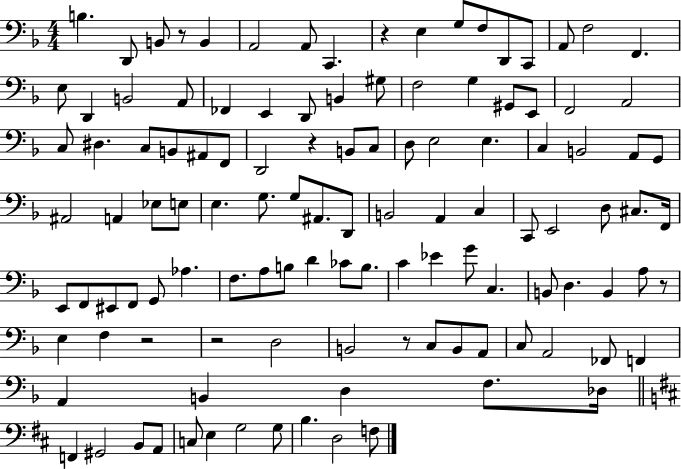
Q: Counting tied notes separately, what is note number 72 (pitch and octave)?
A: B3